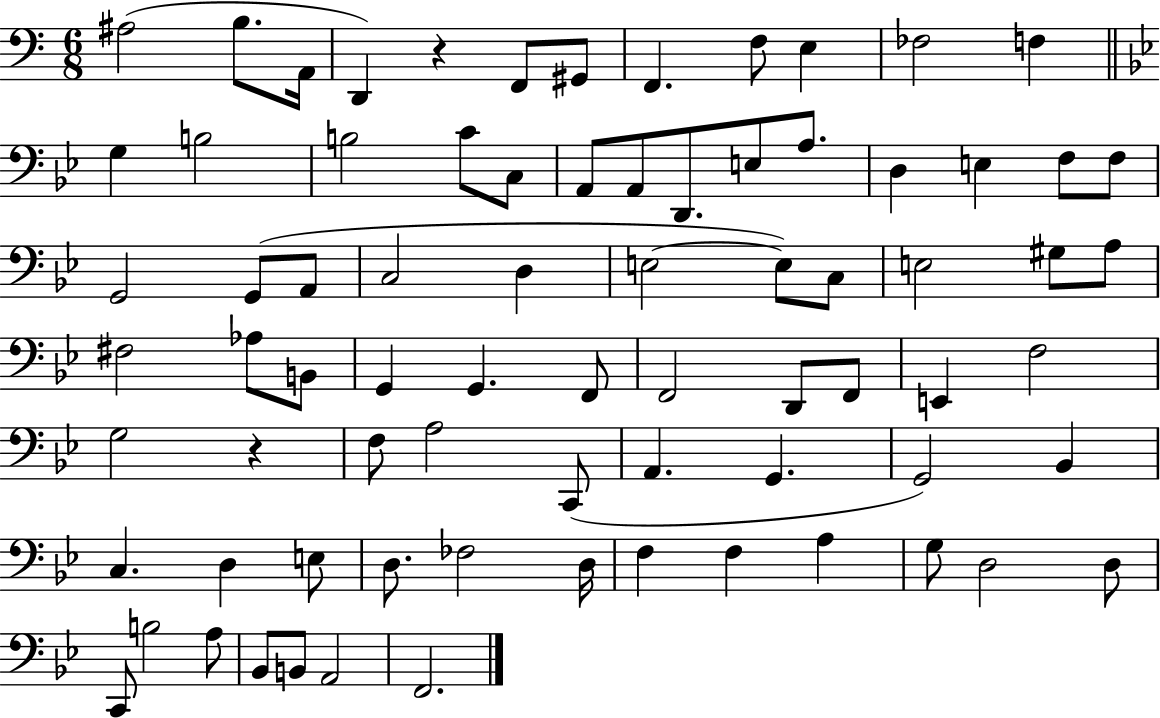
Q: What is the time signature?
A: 6/8